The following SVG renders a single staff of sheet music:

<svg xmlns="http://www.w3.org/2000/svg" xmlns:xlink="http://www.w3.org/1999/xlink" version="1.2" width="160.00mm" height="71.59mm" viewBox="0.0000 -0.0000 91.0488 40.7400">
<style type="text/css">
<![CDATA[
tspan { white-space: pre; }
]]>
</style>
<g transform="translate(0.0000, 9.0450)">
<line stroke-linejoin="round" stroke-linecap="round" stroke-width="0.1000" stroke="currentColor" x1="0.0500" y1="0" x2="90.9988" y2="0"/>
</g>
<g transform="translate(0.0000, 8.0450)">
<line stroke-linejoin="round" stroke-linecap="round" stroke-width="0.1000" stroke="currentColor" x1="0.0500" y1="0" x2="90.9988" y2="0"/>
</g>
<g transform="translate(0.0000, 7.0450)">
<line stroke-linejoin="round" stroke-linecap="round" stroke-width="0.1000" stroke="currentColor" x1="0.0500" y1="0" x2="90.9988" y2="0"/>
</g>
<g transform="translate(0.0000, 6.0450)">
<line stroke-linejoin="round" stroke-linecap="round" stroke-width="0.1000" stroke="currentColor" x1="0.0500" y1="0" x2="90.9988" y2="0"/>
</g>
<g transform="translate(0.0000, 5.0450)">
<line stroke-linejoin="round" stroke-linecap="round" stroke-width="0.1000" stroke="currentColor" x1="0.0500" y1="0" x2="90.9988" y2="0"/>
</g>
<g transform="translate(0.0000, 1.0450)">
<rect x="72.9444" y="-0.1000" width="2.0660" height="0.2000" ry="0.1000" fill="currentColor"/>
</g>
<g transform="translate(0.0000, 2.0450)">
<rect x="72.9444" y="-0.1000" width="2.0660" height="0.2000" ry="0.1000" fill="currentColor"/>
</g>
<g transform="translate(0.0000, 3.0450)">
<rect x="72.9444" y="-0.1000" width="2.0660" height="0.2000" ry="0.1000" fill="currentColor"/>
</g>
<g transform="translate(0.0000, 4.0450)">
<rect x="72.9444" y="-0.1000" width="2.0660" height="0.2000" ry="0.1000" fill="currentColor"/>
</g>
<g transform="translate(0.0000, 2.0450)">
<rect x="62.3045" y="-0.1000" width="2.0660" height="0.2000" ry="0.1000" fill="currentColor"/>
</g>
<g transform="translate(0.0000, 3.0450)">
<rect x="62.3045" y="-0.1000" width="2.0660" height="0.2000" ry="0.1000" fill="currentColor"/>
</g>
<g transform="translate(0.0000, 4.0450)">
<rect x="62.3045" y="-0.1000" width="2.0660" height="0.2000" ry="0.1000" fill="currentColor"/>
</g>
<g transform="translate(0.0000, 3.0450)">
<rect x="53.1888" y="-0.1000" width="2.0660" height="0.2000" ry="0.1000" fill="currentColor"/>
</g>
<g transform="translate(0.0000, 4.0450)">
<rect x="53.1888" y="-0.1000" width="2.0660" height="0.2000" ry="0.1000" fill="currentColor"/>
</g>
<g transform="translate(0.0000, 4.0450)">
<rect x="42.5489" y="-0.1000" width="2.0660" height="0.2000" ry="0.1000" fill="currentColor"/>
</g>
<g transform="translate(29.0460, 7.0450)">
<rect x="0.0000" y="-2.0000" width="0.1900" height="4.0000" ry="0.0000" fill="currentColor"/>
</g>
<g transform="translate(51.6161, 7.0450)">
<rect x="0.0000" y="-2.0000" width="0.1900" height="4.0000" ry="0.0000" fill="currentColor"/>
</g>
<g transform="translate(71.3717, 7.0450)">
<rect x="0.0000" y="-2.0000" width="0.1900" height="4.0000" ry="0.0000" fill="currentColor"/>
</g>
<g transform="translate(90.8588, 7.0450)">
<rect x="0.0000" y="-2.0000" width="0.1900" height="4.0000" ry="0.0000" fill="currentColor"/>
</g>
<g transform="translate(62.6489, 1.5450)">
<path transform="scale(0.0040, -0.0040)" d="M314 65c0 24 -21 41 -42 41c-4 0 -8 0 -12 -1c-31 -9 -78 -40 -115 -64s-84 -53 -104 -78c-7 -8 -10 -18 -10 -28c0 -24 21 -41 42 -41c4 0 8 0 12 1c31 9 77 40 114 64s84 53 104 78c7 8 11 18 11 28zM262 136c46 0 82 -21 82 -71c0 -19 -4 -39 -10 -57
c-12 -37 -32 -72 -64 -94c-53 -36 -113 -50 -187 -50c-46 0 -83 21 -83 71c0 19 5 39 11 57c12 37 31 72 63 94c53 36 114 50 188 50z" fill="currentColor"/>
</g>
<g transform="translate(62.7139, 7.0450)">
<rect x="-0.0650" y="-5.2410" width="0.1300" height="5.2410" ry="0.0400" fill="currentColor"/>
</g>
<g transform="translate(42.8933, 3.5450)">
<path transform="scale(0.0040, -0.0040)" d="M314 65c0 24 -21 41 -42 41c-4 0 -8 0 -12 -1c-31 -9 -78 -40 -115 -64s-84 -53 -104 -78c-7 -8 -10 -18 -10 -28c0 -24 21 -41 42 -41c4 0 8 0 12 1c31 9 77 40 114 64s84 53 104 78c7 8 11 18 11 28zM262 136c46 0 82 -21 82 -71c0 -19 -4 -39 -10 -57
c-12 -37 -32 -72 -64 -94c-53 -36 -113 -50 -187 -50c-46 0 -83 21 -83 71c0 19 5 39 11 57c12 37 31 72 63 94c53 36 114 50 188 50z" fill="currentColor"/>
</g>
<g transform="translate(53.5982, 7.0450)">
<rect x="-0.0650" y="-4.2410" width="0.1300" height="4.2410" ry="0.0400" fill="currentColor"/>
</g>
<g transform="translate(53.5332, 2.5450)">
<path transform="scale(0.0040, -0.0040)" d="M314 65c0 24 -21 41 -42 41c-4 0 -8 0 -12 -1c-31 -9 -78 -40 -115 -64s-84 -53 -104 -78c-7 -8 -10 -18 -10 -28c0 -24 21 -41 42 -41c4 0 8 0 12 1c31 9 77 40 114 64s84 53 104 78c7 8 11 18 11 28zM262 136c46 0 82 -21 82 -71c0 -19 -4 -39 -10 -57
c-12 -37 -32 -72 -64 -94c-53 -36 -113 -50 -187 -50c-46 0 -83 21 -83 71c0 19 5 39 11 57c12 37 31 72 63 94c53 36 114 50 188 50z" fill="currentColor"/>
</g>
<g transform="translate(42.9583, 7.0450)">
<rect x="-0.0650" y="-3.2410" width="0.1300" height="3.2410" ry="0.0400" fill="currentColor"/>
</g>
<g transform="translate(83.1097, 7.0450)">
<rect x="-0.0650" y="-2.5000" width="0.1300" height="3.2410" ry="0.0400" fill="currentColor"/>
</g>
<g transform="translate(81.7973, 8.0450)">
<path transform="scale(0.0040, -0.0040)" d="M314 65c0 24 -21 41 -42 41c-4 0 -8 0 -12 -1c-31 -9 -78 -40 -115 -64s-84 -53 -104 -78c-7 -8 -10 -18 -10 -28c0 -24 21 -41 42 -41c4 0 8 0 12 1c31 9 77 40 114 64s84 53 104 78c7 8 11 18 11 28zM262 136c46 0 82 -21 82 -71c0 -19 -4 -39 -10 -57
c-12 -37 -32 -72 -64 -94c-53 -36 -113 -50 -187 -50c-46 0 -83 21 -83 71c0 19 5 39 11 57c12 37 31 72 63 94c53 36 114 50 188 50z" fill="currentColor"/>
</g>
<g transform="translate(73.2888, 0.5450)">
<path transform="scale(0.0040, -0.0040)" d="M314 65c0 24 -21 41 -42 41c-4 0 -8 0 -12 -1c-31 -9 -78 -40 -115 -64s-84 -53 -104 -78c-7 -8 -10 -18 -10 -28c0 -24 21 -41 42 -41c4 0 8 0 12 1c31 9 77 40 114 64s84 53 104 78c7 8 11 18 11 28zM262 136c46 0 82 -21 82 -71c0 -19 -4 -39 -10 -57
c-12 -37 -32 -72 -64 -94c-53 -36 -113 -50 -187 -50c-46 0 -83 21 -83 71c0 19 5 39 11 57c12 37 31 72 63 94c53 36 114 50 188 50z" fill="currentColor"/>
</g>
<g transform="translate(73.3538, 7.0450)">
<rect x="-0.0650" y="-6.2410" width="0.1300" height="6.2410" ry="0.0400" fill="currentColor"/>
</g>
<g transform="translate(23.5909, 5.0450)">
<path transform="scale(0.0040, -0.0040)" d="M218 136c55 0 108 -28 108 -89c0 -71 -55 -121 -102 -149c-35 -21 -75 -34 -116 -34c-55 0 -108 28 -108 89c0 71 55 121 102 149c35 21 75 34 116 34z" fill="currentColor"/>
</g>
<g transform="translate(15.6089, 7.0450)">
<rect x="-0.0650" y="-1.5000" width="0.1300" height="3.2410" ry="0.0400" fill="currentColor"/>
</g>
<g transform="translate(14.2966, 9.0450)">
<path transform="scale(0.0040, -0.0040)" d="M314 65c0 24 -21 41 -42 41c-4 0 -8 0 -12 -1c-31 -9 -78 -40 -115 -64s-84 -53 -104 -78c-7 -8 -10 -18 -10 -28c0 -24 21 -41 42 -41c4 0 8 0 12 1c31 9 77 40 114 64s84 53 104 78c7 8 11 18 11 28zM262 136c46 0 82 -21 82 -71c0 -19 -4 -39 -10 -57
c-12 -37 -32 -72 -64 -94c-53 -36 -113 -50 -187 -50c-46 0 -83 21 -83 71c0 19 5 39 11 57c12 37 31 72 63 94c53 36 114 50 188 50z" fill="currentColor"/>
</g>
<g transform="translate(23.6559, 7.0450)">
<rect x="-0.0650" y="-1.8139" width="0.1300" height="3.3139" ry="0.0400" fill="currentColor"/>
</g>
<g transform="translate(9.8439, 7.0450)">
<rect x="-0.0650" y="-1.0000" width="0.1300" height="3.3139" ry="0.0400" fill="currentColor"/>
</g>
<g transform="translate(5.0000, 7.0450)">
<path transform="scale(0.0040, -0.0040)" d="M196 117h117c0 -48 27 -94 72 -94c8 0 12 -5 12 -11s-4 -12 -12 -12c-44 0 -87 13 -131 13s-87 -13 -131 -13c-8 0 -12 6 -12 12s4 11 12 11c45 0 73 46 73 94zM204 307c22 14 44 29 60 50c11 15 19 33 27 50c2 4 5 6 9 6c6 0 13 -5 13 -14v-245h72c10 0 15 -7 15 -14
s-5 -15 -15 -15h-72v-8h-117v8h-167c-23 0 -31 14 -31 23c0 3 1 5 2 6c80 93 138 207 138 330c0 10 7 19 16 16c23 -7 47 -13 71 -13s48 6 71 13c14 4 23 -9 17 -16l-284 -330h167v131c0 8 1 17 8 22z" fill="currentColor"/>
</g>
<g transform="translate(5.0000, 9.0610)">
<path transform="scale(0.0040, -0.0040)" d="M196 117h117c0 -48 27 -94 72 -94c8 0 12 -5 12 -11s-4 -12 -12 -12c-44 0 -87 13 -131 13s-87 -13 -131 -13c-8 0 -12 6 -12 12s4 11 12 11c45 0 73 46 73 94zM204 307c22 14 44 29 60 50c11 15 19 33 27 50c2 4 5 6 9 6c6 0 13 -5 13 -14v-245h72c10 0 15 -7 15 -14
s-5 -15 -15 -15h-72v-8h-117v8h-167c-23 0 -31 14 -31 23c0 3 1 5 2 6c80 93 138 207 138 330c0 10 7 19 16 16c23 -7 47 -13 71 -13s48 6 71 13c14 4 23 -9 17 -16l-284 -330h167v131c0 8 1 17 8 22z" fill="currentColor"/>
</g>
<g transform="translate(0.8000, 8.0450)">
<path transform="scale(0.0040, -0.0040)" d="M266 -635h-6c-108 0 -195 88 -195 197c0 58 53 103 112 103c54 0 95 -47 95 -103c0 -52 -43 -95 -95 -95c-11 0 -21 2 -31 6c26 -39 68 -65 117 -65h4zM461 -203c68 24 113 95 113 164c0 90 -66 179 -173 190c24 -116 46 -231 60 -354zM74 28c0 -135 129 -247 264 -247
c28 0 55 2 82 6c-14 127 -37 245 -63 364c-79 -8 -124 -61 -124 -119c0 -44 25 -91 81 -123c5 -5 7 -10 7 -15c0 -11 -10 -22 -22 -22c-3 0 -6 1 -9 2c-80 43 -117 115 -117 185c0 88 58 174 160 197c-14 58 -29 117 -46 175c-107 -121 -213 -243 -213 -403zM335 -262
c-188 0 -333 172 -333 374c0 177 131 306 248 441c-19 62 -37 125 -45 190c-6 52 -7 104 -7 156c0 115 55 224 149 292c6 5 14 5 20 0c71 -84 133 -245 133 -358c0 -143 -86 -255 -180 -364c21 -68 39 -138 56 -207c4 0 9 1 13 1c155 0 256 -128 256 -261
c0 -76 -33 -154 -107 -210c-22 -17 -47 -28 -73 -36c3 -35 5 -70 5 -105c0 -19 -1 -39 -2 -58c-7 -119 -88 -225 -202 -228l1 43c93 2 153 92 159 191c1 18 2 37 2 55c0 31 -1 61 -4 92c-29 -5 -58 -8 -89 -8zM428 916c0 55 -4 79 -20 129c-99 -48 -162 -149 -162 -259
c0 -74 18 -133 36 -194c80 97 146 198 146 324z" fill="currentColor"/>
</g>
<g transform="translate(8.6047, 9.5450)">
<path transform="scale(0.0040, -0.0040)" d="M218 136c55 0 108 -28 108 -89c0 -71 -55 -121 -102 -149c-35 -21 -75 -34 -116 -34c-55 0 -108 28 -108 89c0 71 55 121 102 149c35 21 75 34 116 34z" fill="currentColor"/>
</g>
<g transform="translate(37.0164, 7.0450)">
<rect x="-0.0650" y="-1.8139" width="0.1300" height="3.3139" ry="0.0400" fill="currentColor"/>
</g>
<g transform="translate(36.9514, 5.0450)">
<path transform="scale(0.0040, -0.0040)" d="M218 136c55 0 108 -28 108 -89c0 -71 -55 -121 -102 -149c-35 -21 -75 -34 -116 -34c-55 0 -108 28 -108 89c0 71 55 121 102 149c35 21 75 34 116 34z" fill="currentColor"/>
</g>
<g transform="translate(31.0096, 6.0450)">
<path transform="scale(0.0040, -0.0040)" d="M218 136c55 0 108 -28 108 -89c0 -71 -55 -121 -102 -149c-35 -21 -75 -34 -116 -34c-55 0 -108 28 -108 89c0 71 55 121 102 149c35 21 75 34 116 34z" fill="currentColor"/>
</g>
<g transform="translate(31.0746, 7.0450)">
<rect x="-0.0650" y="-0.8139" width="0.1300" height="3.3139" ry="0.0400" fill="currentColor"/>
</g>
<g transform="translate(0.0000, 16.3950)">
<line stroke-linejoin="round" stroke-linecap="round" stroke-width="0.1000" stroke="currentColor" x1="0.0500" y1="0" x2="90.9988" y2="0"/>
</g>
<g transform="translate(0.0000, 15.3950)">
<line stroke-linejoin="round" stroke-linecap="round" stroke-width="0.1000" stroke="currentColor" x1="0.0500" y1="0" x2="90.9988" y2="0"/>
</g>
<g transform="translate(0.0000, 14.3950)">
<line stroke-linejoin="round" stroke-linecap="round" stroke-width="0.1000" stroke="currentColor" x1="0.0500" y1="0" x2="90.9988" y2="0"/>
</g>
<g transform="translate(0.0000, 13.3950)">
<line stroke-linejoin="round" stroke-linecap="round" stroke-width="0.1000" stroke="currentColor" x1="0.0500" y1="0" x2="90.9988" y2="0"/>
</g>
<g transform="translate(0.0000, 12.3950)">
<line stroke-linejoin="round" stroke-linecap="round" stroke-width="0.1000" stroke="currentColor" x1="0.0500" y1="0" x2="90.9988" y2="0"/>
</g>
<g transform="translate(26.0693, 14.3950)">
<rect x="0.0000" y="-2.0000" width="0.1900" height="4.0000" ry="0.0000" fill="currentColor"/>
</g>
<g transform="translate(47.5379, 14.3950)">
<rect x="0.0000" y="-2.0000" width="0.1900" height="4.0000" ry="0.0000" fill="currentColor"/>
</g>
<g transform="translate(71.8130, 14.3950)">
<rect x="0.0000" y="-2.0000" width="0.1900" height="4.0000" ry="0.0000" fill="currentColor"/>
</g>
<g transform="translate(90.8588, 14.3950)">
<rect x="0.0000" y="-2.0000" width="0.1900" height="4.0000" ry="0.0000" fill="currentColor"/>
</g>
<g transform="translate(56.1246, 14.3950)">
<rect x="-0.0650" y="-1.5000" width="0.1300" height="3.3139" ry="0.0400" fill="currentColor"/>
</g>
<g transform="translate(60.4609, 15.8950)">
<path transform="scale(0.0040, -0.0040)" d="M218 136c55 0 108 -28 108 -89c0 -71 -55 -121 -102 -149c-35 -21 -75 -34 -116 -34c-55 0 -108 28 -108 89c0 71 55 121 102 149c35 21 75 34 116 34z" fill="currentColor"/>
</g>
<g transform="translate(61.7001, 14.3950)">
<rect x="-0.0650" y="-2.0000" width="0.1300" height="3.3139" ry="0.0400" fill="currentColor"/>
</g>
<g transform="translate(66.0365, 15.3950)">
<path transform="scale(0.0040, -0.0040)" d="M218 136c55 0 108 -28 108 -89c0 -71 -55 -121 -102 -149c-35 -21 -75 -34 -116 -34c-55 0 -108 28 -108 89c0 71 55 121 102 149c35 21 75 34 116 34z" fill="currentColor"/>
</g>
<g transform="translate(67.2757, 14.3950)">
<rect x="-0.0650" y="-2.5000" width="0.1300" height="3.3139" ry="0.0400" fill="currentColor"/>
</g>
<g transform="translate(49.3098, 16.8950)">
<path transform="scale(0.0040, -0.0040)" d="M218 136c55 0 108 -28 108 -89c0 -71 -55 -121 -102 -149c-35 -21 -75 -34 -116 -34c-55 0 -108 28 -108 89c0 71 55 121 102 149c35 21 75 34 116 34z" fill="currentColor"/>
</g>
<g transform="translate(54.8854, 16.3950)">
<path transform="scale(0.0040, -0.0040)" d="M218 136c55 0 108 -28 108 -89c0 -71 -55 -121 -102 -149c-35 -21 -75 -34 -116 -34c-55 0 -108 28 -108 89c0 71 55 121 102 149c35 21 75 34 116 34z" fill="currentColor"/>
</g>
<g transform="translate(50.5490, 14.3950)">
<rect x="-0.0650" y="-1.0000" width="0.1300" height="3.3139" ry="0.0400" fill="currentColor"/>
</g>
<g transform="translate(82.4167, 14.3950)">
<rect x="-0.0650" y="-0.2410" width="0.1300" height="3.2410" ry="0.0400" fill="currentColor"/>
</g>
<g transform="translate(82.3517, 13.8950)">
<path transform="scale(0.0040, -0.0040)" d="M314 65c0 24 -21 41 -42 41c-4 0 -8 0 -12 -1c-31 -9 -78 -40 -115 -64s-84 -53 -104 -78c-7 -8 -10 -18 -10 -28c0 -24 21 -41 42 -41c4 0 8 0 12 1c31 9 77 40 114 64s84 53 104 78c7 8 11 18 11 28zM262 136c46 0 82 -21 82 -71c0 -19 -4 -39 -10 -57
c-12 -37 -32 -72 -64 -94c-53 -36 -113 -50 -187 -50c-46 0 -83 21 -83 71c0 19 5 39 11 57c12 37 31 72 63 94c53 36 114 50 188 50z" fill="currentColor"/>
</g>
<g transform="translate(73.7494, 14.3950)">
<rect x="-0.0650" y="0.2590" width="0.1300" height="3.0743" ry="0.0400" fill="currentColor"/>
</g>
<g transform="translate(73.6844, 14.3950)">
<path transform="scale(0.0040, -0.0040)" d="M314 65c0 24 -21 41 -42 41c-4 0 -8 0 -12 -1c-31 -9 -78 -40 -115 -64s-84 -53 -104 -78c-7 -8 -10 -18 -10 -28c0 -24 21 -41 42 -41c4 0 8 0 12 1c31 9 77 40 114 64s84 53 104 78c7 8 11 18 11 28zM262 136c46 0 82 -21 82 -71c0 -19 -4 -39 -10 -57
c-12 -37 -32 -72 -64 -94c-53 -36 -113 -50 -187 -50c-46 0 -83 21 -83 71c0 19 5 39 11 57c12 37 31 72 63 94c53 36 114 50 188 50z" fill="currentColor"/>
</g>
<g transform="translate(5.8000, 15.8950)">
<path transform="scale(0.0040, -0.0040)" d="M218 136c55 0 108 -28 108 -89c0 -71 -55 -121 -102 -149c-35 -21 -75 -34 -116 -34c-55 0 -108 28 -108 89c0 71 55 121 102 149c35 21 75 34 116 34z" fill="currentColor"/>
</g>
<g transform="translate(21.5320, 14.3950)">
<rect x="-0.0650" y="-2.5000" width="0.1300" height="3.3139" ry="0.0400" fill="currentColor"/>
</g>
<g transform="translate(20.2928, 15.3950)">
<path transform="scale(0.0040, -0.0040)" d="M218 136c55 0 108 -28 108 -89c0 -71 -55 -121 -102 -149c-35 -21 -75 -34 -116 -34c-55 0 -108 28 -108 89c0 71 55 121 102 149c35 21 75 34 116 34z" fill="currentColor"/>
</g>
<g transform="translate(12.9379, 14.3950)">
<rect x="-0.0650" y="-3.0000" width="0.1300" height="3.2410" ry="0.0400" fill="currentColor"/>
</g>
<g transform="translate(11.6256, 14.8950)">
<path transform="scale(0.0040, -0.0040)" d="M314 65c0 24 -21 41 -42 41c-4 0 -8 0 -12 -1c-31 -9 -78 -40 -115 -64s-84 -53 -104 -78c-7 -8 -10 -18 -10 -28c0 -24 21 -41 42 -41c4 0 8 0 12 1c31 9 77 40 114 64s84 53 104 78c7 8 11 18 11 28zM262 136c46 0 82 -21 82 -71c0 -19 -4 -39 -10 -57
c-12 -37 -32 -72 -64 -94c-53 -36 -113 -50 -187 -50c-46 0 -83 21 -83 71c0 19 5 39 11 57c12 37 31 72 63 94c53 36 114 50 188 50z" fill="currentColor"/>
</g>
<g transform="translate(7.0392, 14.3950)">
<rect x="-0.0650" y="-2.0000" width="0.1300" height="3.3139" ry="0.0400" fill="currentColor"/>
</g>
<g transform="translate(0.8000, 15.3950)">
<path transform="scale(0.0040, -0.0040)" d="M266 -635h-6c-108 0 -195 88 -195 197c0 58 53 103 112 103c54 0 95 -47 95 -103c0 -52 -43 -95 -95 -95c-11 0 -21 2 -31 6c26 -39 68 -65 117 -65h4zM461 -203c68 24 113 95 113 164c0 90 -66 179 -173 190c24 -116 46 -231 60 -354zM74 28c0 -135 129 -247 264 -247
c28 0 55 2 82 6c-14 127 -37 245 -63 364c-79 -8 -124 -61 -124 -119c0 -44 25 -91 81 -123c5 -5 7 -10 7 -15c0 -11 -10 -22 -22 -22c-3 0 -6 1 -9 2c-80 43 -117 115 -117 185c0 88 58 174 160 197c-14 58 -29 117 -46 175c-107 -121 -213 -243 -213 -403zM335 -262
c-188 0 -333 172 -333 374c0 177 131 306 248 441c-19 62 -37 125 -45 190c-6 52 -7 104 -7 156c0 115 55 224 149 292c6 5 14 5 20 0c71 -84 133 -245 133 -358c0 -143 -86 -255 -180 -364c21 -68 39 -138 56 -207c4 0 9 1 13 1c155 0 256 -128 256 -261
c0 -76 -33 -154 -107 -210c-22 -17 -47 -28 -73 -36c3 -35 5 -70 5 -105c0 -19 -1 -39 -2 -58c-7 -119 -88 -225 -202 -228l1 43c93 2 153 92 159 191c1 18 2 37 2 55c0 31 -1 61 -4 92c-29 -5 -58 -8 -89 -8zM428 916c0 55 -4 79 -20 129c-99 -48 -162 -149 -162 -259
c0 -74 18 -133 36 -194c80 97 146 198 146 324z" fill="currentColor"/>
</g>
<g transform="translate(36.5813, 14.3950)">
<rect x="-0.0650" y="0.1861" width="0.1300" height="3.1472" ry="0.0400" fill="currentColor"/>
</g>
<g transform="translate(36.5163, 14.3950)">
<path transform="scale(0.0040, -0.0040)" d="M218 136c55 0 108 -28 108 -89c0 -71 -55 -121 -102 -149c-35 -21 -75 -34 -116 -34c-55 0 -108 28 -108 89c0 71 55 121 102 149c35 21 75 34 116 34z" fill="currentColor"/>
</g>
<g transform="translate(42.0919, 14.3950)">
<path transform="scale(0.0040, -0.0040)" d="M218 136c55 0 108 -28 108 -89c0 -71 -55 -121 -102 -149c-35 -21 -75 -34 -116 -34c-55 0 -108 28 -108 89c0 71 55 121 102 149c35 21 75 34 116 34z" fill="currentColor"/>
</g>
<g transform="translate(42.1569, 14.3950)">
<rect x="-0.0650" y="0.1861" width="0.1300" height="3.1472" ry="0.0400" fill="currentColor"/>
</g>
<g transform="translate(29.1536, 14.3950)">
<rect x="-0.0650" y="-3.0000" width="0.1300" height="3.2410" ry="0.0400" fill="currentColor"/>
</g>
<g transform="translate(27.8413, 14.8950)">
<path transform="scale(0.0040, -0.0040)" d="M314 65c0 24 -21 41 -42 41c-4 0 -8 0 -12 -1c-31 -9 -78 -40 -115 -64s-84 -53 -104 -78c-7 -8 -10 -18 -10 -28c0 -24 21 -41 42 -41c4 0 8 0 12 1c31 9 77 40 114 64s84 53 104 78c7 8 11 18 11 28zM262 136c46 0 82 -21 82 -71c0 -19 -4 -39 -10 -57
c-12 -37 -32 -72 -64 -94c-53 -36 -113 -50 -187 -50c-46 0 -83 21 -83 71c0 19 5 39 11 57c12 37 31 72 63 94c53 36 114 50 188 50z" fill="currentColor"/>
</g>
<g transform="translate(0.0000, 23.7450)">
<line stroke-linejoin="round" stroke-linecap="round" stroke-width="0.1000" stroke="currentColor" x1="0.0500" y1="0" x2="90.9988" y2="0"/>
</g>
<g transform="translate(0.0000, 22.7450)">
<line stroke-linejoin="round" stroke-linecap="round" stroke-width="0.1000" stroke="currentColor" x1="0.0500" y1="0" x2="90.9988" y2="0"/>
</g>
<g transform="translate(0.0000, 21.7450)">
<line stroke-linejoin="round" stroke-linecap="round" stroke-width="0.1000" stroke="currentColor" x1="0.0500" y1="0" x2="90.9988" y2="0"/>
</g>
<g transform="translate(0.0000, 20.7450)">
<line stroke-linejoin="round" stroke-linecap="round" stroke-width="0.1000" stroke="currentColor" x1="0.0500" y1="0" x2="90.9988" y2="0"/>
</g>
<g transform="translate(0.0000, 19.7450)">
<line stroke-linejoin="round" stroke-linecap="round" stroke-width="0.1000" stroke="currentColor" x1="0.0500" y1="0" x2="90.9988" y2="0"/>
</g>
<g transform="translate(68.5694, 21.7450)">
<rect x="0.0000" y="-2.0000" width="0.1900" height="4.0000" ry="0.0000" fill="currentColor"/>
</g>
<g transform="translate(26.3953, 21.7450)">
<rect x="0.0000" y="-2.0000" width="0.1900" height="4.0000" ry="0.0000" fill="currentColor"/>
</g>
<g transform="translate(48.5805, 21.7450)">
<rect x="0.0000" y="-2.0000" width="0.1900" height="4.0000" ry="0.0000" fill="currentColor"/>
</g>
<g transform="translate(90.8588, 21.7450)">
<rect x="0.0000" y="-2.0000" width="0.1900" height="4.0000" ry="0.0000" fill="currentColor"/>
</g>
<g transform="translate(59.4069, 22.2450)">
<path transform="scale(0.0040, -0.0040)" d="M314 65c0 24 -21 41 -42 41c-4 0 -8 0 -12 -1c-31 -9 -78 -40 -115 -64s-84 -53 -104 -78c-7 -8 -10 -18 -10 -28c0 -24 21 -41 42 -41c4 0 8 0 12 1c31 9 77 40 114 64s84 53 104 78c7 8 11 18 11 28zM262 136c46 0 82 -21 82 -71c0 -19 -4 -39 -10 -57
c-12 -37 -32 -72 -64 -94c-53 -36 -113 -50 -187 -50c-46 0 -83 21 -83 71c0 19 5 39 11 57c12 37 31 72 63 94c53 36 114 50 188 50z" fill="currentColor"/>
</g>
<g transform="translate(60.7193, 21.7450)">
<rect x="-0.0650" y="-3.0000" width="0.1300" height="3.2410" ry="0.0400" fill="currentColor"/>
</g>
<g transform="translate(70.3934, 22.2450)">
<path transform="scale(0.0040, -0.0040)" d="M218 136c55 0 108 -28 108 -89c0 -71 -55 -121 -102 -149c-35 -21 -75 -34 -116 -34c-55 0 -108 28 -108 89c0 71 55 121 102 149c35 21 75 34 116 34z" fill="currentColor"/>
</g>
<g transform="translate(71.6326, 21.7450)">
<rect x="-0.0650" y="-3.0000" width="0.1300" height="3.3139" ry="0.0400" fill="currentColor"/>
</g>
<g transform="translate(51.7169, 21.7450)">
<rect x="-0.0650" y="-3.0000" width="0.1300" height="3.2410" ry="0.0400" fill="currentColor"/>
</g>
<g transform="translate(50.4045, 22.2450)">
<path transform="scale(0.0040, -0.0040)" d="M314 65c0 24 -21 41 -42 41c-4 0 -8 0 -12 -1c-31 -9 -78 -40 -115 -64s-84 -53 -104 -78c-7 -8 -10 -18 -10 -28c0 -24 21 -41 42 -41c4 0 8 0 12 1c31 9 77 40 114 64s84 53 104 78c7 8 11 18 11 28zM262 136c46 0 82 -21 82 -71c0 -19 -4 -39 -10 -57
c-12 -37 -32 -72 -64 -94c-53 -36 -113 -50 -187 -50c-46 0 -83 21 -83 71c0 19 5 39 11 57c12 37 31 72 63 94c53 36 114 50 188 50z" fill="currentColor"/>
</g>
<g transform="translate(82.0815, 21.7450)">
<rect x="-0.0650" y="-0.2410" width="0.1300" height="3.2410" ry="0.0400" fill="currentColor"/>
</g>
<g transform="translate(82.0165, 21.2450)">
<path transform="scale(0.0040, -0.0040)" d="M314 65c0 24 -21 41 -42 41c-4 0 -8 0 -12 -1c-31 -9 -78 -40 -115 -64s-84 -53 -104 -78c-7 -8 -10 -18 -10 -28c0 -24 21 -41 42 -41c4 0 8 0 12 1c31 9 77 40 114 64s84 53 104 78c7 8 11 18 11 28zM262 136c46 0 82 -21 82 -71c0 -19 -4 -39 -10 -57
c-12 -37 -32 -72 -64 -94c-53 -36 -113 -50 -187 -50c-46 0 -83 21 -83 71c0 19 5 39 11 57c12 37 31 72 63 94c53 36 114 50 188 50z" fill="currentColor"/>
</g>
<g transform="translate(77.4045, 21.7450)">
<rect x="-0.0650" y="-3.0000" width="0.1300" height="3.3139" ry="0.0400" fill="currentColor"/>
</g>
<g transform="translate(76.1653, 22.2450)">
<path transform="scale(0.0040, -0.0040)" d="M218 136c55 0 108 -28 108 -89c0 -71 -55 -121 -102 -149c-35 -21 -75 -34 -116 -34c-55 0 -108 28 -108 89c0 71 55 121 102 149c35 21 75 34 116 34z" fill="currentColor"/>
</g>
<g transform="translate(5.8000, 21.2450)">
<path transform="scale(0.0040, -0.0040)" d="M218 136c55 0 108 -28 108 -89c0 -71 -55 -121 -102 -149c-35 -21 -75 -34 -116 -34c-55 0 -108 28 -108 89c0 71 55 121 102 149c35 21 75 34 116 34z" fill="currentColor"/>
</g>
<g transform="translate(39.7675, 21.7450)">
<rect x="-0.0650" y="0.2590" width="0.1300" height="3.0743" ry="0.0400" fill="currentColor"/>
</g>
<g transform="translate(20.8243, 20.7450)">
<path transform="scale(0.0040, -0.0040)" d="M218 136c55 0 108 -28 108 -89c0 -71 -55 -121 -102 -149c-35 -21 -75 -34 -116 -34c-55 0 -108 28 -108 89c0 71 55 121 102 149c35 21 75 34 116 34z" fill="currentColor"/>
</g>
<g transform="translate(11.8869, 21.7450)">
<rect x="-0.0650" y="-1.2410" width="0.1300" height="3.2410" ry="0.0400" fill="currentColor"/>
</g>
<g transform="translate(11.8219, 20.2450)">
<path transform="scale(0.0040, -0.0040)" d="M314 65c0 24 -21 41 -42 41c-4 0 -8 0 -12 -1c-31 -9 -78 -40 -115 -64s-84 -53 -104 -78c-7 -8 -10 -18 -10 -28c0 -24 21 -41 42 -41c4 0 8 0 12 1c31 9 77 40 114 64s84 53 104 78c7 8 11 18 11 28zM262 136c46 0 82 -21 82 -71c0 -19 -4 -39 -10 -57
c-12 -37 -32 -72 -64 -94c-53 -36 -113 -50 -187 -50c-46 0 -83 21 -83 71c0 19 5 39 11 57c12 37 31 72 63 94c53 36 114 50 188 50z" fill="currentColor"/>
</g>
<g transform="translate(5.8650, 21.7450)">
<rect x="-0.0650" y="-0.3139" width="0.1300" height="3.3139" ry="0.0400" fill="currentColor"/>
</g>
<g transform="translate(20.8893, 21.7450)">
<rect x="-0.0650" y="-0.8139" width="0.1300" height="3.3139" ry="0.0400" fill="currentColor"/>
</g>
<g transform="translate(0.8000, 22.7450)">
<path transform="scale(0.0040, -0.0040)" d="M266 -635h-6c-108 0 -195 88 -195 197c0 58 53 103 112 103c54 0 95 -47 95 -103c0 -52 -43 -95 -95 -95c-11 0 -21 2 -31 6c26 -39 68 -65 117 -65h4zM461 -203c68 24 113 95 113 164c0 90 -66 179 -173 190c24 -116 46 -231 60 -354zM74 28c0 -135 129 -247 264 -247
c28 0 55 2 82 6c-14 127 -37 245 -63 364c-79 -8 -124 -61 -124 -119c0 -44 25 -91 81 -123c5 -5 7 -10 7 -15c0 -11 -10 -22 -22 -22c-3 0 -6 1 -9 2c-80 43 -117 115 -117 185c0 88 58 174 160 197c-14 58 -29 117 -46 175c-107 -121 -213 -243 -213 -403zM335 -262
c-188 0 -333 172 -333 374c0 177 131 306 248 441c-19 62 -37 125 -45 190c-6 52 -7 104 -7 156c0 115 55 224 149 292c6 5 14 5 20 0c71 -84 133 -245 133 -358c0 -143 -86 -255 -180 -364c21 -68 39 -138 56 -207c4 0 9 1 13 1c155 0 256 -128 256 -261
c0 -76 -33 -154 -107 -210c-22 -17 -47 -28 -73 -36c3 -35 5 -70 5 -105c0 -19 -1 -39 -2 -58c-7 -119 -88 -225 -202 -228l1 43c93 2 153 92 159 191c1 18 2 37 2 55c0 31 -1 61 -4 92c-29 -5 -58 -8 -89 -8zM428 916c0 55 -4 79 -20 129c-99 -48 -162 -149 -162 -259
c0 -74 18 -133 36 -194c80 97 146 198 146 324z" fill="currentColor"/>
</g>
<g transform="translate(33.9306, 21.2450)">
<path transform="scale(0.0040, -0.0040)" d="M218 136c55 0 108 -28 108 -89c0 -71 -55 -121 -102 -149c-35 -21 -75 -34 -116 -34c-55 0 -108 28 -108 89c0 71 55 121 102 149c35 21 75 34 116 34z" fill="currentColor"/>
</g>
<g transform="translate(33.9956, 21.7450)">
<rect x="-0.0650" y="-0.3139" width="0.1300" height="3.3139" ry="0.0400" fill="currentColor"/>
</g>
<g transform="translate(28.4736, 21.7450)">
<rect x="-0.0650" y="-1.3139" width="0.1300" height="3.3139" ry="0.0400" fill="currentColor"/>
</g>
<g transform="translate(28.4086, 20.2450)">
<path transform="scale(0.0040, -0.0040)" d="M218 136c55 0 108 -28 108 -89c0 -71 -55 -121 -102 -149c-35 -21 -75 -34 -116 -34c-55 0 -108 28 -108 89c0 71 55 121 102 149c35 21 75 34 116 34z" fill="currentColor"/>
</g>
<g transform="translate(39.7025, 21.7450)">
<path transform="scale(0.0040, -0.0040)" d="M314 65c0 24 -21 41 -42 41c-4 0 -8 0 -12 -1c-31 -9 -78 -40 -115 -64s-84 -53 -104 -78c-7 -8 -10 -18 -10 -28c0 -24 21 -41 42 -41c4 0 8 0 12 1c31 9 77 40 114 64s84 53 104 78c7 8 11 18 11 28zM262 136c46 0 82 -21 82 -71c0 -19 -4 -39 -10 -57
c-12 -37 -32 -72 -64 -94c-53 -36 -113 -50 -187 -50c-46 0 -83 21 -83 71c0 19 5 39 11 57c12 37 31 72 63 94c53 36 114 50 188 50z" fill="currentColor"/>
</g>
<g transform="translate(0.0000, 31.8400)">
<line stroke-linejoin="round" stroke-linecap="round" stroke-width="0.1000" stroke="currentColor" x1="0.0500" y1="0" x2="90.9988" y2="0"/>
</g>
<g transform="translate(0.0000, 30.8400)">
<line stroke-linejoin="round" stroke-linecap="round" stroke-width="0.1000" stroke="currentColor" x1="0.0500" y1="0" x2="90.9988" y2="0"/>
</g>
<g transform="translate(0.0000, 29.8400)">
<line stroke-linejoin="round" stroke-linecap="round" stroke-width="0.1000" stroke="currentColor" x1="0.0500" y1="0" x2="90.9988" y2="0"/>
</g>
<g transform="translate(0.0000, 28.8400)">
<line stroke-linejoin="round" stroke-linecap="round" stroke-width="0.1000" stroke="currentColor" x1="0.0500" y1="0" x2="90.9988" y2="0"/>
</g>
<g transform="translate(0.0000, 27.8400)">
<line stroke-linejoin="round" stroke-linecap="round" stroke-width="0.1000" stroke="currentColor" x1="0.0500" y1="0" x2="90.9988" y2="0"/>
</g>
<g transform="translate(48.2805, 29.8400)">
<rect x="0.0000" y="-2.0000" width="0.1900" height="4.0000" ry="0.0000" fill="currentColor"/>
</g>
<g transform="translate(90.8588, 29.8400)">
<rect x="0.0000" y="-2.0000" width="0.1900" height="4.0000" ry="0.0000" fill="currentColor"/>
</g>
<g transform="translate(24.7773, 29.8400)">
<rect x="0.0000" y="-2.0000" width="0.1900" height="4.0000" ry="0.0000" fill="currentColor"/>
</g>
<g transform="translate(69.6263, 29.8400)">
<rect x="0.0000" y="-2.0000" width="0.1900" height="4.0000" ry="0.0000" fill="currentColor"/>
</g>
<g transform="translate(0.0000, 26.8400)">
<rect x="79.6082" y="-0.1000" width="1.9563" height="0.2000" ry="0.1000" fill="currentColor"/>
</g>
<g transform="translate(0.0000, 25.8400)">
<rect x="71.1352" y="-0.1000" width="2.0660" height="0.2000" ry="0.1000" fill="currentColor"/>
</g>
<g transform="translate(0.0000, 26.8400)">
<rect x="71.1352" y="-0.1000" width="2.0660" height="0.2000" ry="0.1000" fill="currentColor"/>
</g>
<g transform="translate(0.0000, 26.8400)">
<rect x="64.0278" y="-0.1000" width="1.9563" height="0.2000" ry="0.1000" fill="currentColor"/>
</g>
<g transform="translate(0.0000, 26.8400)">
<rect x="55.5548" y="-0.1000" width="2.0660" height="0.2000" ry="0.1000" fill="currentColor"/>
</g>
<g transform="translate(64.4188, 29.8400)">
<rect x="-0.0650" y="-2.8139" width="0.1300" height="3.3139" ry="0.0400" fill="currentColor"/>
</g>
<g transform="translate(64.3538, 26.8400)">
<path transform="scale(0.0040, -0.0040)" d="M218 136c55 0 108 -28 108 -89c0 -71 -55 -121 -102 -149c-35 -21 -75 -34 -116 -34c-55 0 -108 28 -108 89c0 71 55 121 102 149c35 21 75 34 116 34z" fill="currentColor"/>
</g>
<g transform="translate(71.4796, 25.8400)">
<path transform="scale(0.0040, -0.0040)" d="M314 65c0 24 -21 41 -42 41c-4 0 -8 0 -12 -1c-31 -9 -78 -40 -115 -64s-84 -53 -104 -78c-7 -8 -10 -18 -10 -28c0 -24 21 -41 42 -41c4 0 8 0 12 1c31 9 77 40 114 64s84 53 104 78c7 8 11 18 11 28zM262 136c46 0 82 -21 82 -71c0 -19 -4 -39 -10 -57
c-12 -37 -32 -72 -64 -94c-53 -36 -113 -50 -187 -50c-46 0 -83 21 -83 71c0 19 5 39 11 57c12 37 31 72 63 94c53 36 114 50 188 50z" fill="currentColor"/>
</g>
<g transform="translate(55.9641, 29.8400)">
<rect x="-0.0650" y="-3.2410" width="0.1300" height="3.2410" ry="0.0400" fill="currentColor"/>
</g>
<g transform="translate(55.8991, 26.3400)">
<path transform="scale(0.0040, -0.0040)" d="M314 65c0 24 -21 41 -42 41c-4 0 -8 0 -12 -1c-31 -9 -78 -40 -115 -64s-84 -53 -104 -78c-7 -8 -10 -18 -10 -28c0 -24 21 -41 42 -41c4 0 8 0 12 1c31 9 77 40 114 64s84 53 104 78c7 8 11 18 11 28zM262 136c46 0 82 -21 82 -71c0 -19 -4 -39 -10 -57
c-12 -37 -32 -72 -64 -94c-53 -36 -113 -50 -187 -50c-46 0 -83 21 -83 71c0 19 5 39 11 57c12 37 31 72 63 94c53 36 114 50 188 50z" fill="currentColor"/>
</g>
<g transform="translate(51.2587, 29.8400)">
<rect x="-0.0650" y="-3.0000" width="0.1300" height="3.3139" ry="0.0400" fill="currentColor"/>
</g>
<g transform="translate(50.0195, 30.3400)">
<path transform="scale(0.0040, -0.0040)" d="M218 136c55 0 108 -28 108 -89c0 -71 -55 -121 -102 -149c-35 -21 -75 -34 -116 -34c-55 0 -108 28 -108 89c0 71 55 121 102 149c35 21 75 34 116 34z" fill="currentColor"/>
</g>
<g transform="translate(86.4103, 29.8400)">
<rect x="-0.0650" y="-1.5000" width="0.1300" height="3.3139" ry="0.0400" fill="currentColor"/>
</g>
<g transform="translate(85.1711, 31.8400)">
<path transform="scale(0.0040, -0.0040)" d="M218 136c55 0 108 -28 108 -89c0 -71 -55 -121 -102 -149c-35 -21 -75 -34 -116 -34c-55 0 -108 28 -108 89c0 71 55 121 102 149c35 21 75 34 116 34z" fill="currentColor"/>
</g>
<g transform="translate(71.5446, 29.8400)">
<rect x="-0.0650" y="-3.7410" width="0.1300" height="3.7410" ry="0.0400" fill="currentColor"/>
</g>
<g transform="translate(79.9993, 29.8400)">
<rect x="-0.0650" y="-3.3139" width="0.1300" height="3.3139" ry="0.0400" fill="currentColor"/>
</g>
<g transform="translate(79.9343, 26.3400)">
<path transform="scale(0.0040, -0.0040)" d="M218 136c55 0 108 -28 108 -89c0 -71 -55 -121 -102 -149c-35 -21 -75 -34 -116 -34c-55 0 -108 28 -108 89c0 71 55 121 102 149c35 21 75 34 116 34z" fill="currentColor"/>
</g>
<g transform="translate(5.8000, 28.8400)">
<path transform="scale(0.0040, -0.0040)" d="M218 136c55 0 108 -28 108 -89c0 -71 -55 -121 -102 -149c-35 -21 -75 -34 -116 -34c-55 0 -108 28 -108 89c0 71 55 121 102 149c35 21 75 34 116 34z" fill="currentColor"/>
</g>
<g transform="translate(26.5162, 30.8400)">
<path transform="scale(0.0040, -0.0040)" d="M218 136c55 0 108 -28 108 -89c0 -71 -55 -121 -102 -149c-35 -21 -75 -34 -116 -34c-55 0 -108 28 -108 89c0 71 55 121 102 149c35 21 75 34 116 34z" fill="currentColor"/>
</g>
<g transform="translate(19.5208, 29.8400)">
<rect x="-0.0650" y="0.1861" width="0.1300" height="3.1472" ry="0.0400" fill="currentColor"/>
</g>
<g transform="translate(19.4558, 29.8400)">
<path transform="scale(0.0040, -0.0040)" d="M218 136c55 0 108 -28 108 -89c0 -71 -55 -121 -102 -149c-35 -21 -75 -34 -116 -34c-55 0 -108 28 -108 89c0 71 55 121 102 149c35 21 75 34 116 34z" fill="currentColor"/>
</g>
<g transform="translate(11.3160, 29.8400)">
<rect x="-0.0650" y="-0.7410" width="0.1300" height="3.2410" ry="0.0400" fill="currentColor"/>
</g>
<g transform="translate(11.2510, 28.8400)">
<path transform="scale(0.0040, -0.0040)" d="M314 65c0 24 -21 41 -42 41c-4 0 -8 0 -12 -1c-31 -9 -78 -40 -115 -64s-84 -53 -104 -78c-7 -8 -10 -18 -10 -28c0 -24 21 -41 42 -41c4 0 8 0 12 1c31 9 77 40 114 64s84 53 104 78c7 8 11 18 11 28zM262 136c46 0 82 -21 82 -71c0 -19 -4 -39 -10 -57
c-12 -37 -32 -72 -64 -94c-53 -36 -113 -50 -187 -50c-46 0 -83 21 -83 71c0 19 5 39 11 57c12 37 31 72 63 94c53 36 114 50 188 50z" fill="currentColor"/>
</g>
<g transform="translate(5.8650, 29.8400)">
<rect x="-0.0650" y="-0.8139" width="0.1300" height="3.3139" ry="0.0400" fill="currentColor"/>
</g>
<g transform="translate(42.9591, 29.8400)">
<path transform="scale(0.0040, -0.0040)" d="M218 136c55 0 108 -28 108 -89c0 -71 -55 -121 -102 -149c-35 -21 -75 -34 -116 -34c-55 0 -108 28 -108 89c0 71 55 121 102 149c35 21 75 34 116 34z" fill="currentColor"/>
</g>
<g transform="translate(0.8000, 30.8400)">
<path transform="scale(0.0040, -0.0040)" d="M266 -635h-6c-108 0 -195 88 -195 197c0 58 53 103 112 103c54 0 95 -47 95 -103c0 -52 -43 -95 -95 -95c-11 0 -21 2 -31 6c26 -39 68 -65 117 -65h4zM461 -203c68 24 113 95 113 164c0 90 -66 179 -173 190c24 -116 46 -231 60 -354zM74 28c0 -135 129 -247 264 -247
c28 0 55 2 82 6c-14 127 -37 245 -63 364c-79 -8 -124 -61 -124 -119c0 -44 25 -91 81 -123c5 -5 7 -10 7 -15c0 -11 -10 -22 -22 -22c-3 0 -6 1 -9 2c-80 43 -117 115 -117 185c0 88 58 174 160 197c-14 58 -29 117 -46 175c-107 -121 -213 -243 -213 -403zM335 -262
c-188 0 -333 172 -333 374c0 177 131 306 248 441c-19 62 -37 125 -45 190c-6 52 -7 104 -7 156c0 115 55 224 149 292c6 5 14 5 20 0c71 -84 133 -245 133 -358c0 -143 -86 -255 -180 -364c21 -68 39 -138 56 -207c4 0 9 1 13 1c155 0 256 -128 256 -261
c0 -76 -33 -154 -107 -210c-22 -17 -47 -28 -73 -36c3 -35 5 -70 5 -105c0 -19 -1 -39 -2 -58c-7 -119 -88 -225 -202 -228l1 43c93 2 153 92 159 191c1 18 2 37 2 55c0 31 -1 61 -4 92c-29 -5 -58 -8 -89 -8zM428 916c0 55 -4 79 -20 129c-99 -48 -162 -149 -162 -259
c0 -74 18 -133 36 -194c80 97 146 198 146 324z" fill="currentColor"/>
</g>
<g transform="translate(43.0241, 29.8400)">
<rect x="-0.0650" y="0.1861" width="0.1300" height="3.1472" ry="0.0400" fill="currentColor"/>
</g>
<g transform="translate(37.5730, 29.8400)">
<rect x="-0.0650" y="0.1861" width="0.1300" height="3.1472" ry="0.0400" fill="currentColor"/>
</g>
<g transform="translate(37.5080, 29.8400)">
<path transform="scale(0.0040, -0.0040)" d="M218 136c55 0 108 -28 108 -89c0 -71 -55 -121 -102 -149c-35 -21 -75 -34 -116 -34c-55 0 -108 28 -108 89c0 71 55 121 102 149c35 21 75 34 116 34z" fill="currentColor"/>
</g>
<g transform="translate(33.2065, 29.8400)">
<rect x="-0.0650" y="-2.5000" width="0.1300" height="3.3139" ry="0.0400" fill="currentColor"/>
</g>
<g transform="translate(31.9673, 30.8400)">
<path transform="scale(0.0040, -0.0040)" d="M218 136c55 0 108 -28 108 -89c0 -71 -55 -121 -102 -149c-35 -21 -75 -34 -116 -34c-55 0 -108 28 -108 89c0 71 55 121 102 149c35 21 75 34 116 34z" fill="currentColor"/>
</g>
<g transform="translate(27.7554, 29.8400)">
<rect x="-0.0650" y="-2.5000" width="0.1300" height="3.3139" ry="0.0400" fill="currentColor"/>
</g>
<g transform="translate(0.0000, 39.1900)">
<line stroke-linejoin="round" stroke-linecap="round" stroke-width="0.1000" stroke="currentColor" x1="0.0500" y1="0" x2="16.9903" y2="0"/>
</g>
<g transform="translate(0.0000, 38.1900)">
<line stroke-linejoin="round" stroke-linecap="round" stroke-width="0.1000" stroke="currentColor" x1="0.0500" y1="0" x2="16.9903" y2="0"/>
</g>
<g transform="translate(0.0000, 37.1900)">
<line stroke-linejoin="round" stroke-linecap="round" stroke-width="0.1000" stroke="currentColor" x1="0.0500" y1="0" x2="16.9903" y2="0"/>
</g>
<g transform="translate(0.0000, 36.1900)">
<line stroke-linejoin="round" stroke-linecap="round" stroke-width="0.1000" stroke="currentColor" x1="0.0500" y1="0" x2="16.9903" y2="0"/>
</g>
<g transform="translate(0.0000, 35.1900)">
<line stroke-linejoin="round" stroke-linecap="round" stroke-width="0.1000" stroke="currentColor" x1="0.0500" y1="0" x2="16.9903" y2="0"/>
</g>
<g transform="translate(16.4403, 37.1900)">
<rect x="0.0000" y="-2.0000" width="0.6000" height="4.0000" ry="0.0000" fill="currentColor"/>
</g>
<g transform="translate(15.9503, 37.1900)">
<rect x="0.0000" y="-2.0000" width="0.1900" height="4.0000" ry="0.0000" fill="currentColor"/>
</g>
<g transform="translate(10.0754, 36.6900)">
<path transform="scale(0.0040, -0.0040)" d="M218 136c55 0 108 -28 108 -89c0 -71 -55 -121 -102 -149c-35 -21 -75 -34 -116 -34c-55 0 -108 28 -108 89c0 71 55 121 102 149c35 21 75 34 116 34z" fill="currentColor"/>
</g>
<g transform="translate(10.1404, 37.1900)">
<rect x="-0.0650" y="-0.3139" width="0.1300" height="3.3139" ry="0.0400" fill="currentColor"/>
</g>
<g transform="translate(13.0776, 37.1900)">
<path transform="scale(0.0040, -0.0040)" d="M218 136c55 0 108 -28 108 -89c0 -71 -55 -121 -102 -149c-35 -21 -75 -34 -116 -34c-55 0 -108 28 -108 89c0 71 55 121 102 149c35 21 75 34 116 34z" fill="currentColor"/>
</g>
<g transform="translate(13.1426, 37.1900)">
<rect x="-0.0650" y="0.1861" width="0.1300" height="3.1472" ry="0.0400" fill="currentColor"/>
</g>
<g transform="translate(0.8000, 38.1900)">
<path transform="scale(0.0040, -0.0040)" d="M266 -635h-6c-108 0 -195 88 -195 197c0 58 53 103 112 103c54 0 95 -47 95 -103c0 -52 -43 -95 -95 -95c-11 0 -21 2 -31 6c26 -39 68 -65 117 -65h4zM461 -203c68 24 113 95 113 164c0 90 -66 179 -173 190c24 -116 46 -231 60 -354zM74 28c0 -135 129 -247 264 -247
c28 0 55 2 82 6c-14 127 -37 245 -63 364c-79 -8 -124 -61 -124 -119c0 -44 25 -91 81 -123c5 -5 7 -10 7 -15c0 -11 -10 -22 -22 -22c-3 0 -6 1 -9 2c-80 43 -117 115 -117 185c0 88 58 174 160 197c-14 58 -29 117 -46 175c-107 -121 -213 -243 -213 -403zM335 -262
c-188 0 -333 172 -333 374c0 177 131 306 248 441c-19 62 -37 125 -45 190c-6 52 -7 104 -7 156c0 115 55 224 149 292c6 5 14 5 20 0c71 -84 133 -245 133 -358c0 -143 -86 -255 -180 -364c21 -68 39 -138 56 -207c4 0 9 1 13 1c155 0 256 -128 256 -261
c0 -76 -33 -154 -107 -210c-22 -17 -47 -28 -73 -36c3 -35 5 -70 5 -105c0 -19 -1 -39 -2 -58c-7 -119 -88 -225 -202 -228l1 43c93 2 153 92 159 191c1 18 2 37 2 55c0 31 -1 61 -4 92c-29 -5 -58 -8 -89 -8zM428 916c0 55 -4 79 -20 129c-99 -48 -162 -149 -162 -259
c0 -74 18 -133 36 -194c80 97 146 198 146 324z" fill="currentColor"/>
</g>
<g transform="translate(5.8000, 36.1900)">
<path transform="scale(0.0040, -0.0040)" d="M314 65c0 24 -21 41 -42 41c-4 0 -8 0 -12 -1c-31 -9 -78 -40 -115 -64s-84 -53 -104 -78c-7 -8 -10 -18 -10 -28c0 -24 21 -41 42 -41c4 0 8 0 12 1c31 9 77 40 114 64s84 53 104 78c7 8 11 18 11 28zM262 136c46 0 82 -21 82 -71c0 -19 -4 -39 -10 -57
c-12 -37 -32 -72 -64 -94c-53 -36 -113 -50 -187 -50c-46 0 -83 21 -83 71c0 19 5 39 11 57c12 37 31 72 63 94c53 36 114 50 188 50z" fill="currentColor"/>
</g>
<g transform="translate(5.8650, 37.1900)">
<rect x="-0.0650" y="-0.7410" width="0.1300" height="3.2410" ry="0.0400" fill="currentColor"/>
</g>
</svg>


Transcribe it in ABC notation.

X:1
T:
M:4/4
L:1/8
K:C
D2 E4 f2 | d2 f2 b4 | d'4 f'4 | a'4 G4 |
F2 A4 G2 | A4 B2 B2 | D2 E2 F2 G2 | B4 c4 |
c2 e4 d2 | e2 c2 B4 | A4 A4 | A2 A2 c4 |
d2 d4 B2 | G2 G2 B2 B2 | A2 b4 a2 | c'4 b2 E2 |
d4 c2 B2 |]